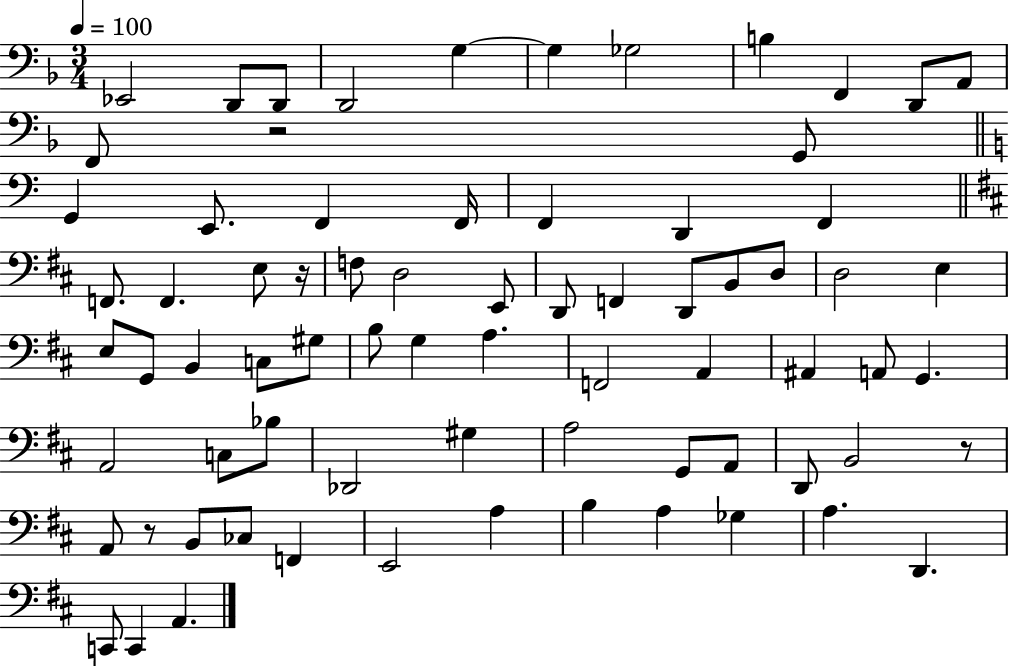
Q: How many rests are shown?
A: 4